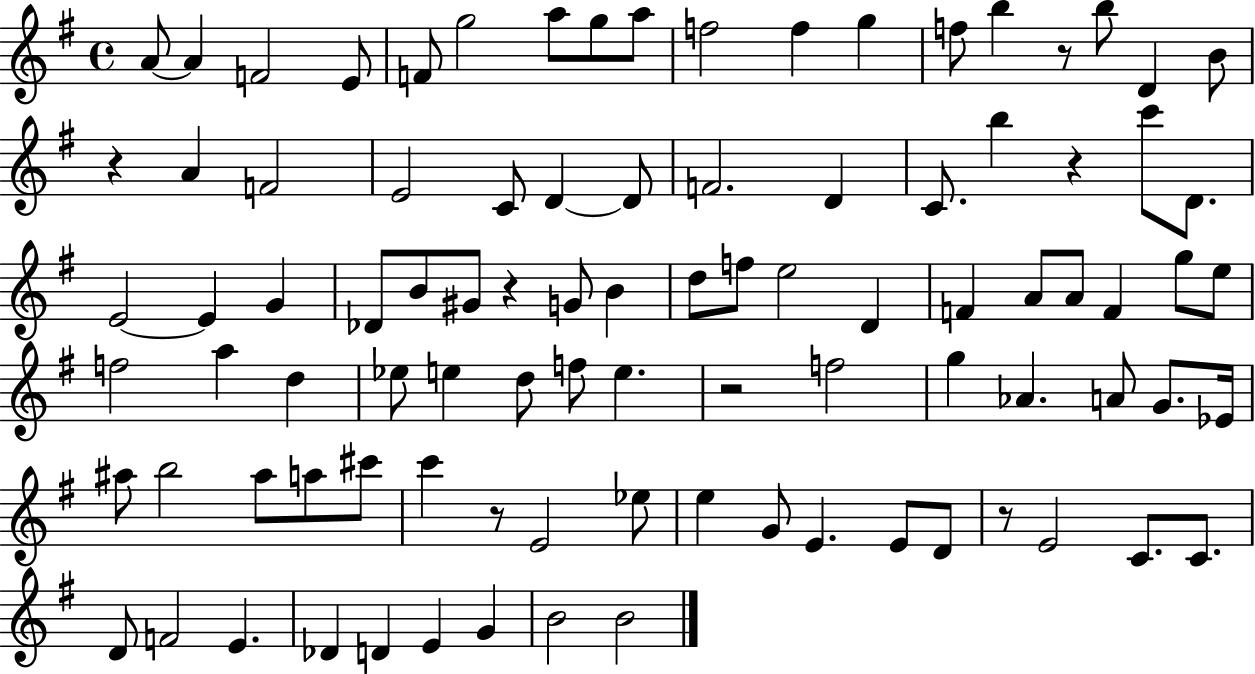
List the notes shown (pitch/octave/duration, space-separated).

A4/e A4/q F4/h E4/e F4/e G5/h A5/e G5/e A5/e F5/h F5/q G5/q F5/e B5/q R/e B5/e D4/q B4/e R/q A4/q F4/h E4/h C4/e D4/q D4/e F4/h. D4/q C4/e. B5/q R/q C6/e D4/e. E4/h E4/q G4/q Db4/e B4/e G#4/e R/q G4/e B4/q D5/e F5/e E5/h D4/q F4/q A4/e A4/e F4/q G5/e E5/e F5/h A5/q D5/q Eb5/e E5/q D5/e F5/e E5/q. R/h F5/h G5/q Ab4/q. A4/e G4/e. Eb4/s A#5/e B5/h A#5/e A5/e C#6/e C6/q R/e E4/h Eb5/e E5/q G4/e E4/q. E4/e D4/e R/e E4/h C4/e. C4/e. D4/e F4/h E4/q. Db4/q D4/q E4/q G4/q B4/h B4/h